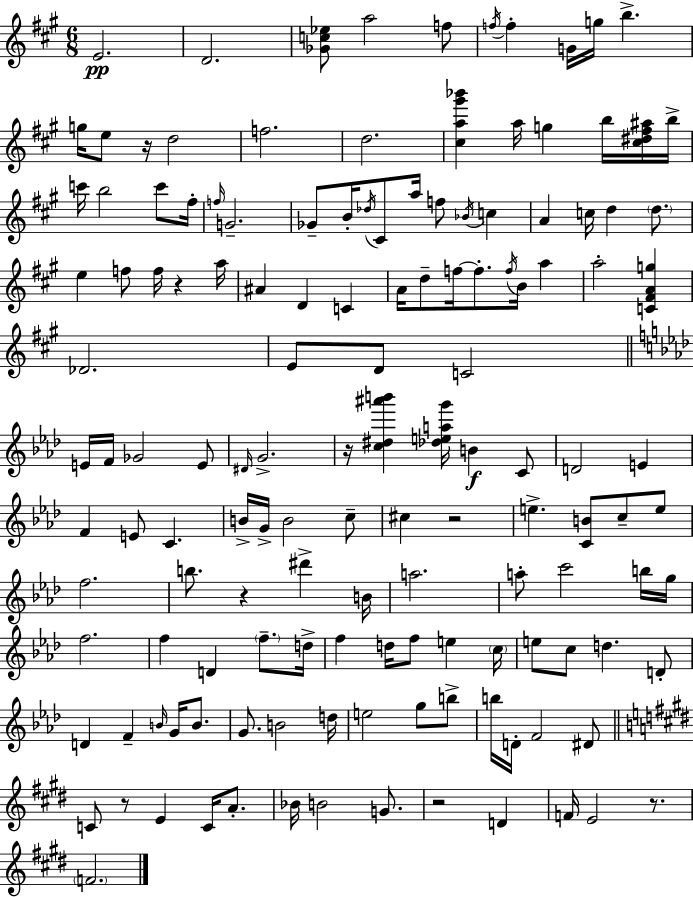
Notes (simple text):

E4/h. D4/h. [Gb4,C5,Eb5]/e A5/h F5/e {F5/s} F5/q G4/s G5/s B5/q. G5/s E5/e R/s D5/h F5/h. D5/h. [C#5,A5,G#6,Bb6]/q A5/s G5/q B5/s [C#5,D#5,F#5,A#5]/s B5/s C6/s B5/h C6/e F#5/s {F5/s} G4/h. Gb4/e B4/s {Db5/s} C#4/e A5/s F5/e {Bb4/s} C5/q A4/q C5/s D5/q D5/e. E5/q F5/e F5/s R/q A5/s A#4/q D4/q C4/q A4/s D5/e F5/s F5/e. {F5/s} B4/s A5/q A5/h [C4,F#4,A4,G5]/q Db4/h. E4/e D4/e C4/h E4/s F4/s Gb4/h E4/e {D#4/s} G4/h. R/s [C5,D#5,A#6,B6]/q [Db5,E5,A5,G6]/s B4/q C4/e D4/h E4/q F4/q E4/e C4/q. B4/s G4/s B4/h C5/e C#5/q R/h E5/q. [C4,B4]/e C5/e E5/e F5/h. B5/e. R/q D#6/q B4/s A5/h. A5/e C6/h B5/s G5/s F5/h. F5/q D4/q F5/e. D5/s F5/q D5/s F5/e E5/q C5/s E5/e C5/e D5/q. D4/e D4/q F4/q {B4/s} G4/s B4/e. G4/e. B4/h D5/s E5/h G5/e B5/e B5/s D4/s F4/h D#4/e C4/e R/e E4/q C4/s A4/e. Bb4/s B4/h G4/e. R/h D4/q F4/s E4/h R/e. F4/h.